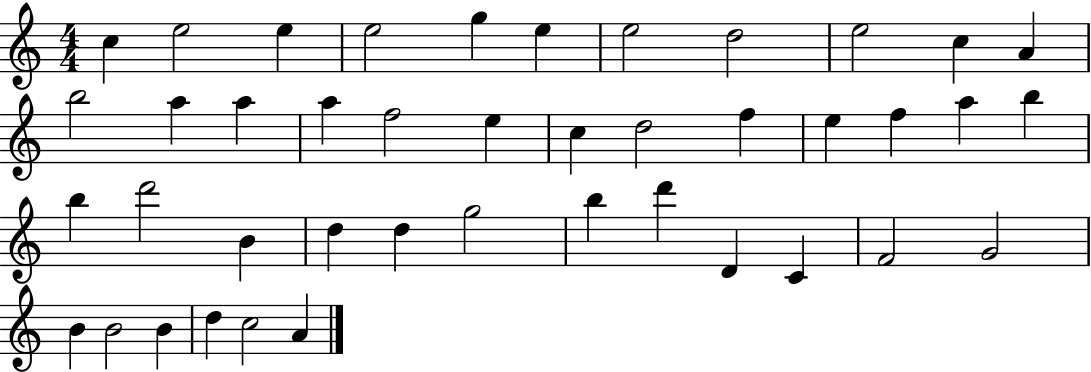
C5/q E5/h E5/q E5/h G5/q E5/q E5/h D5/h E5/h C5/q A4/q B5/h A5/q A5/q A5/q F5/h E5/q C5/q D5/h F5/q E5/q F5/q A5/q B5/q B5/q D6/h B4/q D5/q D5/q G5/h B5/q D6/q D4/q C4/q F4/h G4/h B4/q B4/h B4/q D5/q C5/h A4/q